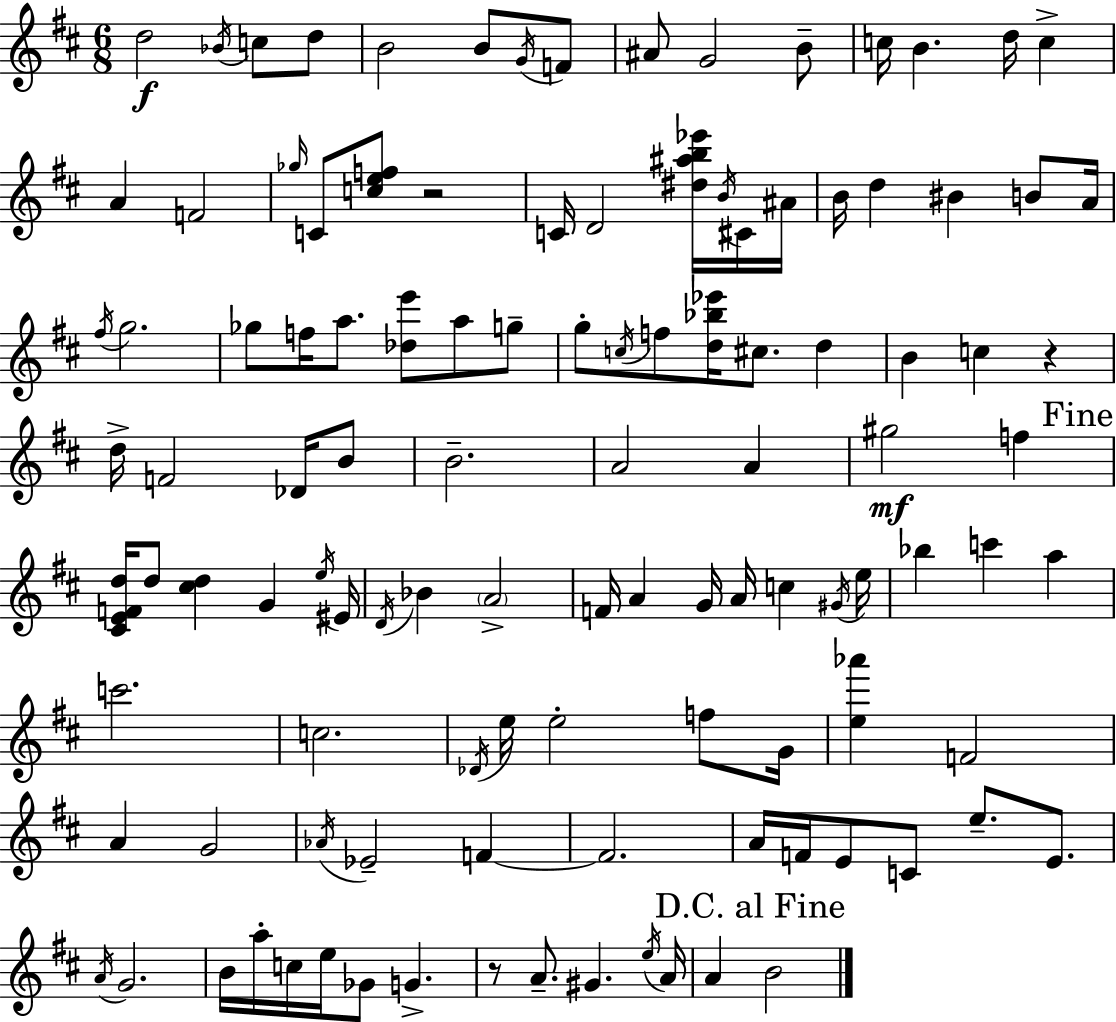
{
  \clef treble
  \numericTimeSignature
  \time 6/8
  \key d \major
  d''2\f \acciaccatura { bes'16 } c''8 d''8 | b'2 b'8 \acciaccatura { g'16 } f'8 | ais'8 g'2 b'8-- | c''16 b'4. d''16 c''4-> | \break a'4 f'2 | \grace { ges''16 } c'8 <c'' e'' f''>8 r2 | c'16 d'2 <dis'' ais'' b'' ees'''>16 \acciaccatura { b'16 } cis'16 ais'16 | b'16 d''4 bis'4 b'8 a'16 | \break \acciaccatura { fis''16 } g''2. | ges''8 f''16 a''8. <des'' e'''>8 a''8 g''8-- | g''8-. \acciaccatura { c''16 } f''8 <d'' bes'' ees'''>16 cis''8. d''4 | b'4 c''4 r4 | \break d''16-> f'2 des'16 b'8 | b'2.-- | a'2 a'4 | gis''2\mf f''4 | \break \once \override Score.RehearsalMark.break-visibility = #begin-of-line-invisible \once \override Score.RehearsalMark.self-alignment-X = #RIGHT \mark "Fine" <cis' e' f' d''>16 d''8 <cis'' d''>4 g'4 \acciaccatura { e''16 } eis'16 | \acciaccatura { d'16 } bes'4 \parenthesize a'2-> | f'16 a'4 g'16 a'16 c''4 \acciaccatura { gis'16 } e''16 | bes''4 c'''4 a''4 | \break c'''2. | c''2. | \acciaccatura { des'16 } e''16 e''2-. f''8 g'16 | <e'' aes'''>4 f'2 | \break a'4 g'2 | \acciaccatura { aes'16 } ees'2-- f'4~ | f'2. | a'16 f'16 e'8 c'8 e''8.-- e'8. | \break \acciaccatura { a'16 } g'2. | b'16 a''16-. c''16 e''16 ges'8 g'4.-> | r8 a'8.-- gis'4. \acciaccatura { e''16 } a'16 | a'4 b'2 | \break \once \override Score.RehearsalMark.break-visibility = #begin-of-line-invisible \once \override Score.RehearsalMark.self-alignment-X = #RIGHT \mark "D.C. al Fine" \bar "|."
}